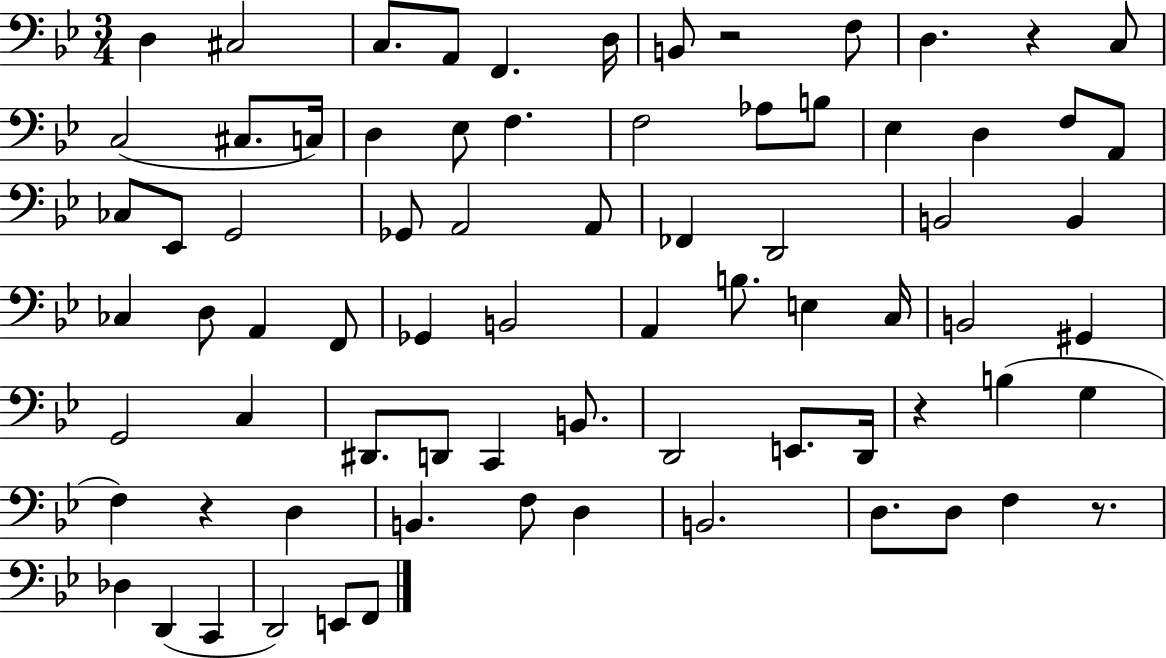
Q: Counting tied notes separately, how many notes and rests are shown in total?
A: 76